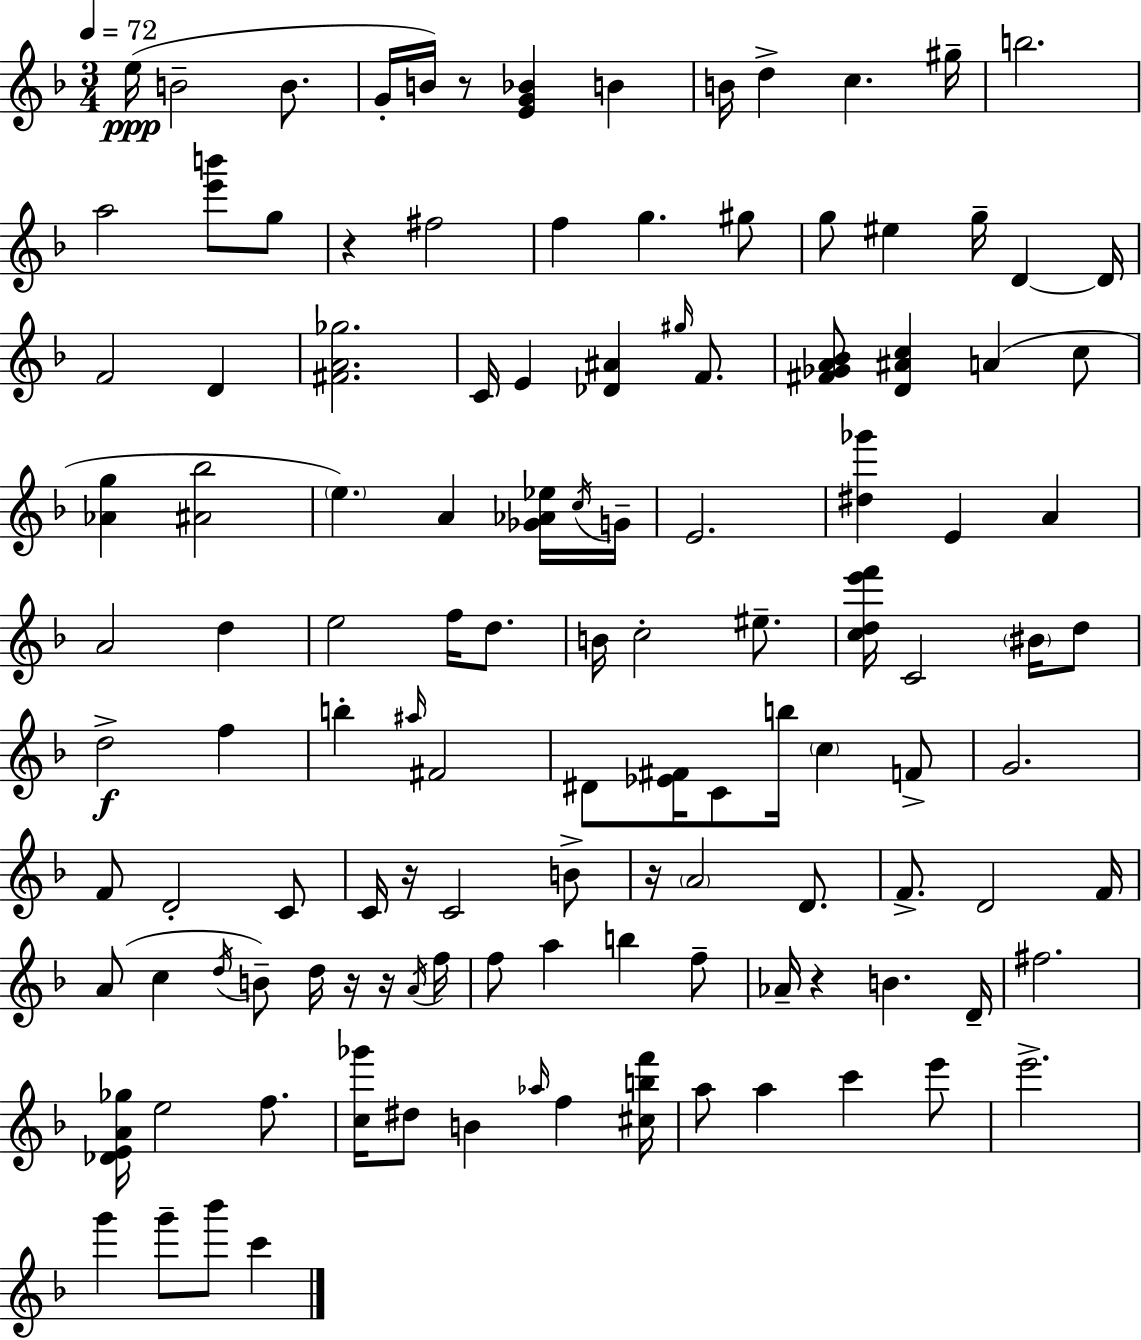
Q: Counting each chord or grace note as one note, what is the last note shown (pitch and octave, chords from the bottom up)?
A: C6